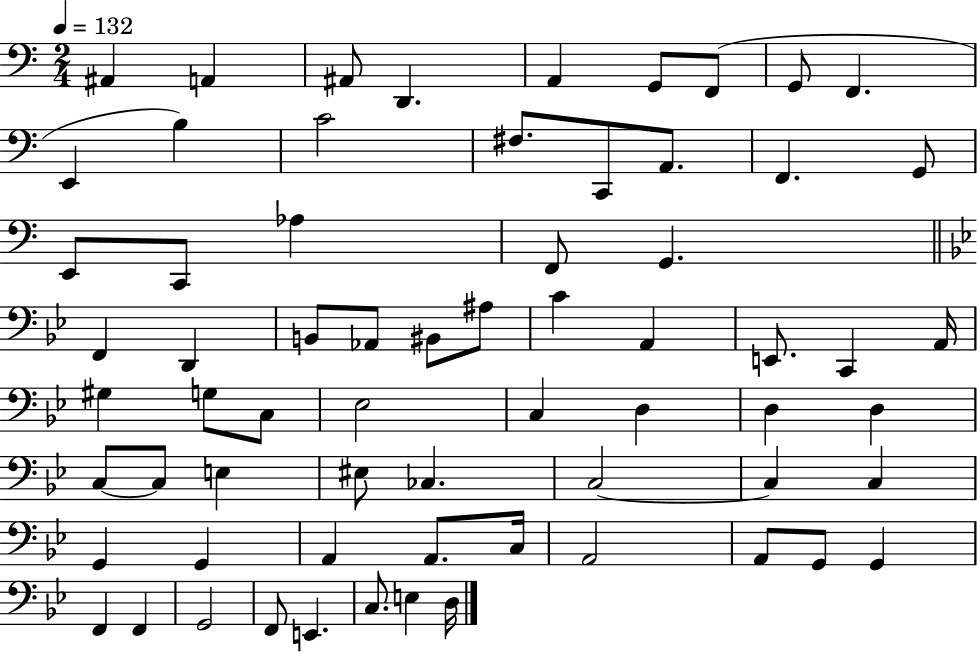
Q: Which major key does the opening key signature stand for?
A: C major